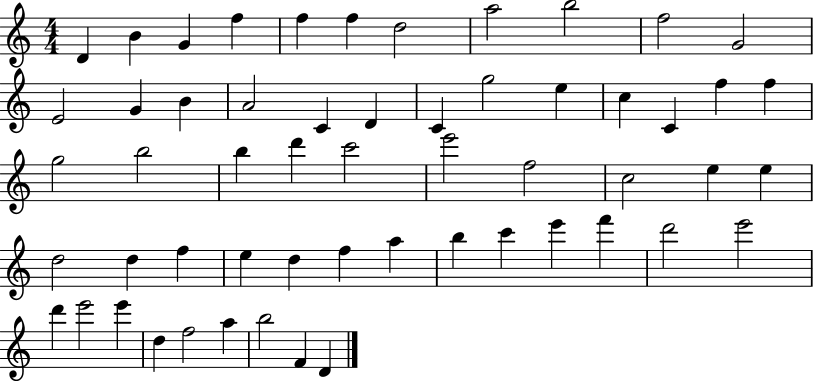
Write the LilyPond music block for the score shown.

{
  \clef treble
  \numericTimeSignature
  \time 4/4
  \key c \major
  d'4 b'4 g'4 f''4 | f''4 f''4 d''2 | a''2 b''2 | f''2 g'2 | \break e'2 g'4 b'4 | a'2 c'4 d'4 | c'4 g''2 e''4 | c''4 c'4 f''4 f''4 | \break g''2 b''2 | b''4 d'''4 c'''2 | e'''2 f''2 | c''2 e''4 e''4 | \break d''2 d''4 f''4 | e''4 d''4 f''4 a''4 | b''4 c'''4 e'''4 f'''4 | d'''2 e'''2 | \break d'''4 e'''2 e'''4 | d''4 f''2 a''4 | b''2 f'4 d'4 | \bar "|."
}